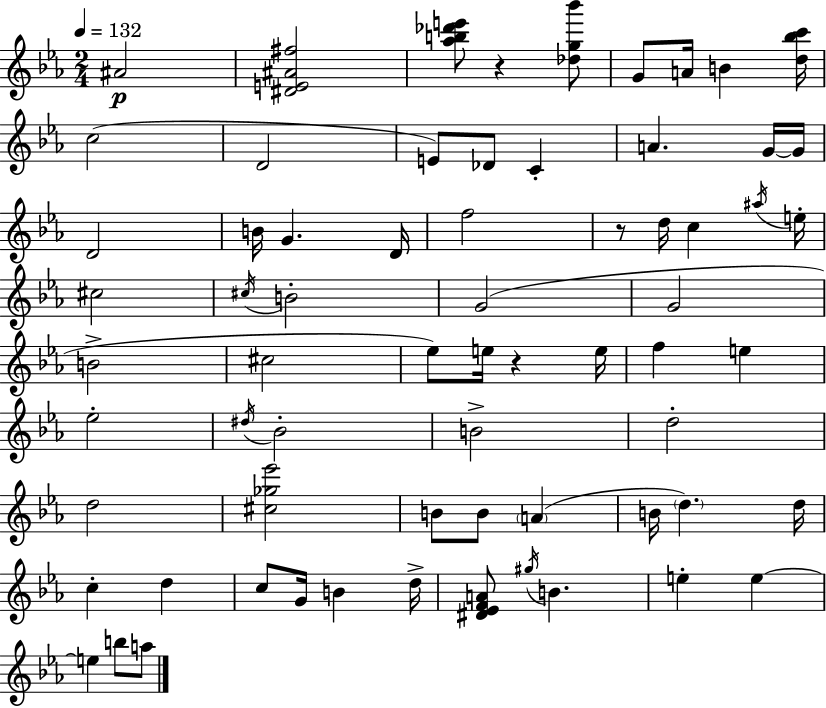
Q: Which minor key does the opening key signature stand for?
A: C minor